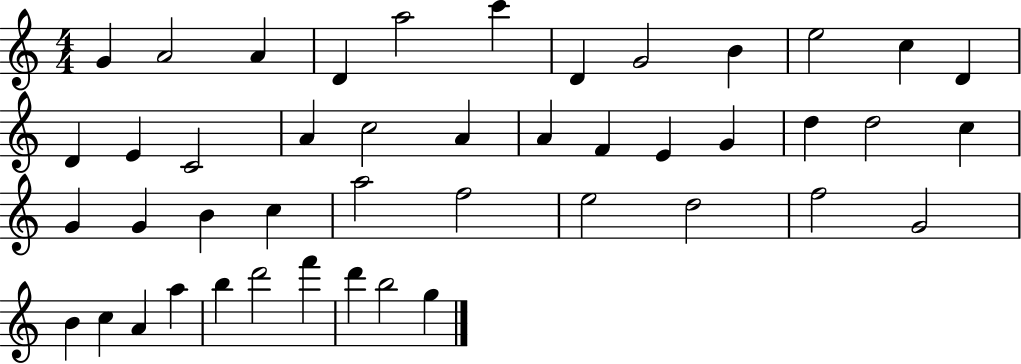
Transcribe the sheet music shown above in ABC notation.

X:1
T:
M:4/4
L:1/8
K:C
G2 A4 A2 | D2 a4 c'2 | D2 G4 B2 | e4 c2 D2 |
D2 E2 C4 | A2 c4 A2 | A2 F2 E2 G2 | d2 d4 c2 |
G2 G2 B2 c2 | a4 f4 | e4 d4 | f4 G4 |
B2 c2 A2 a2 | b2 d'4 f'2 | d'2 b4 g2 |]